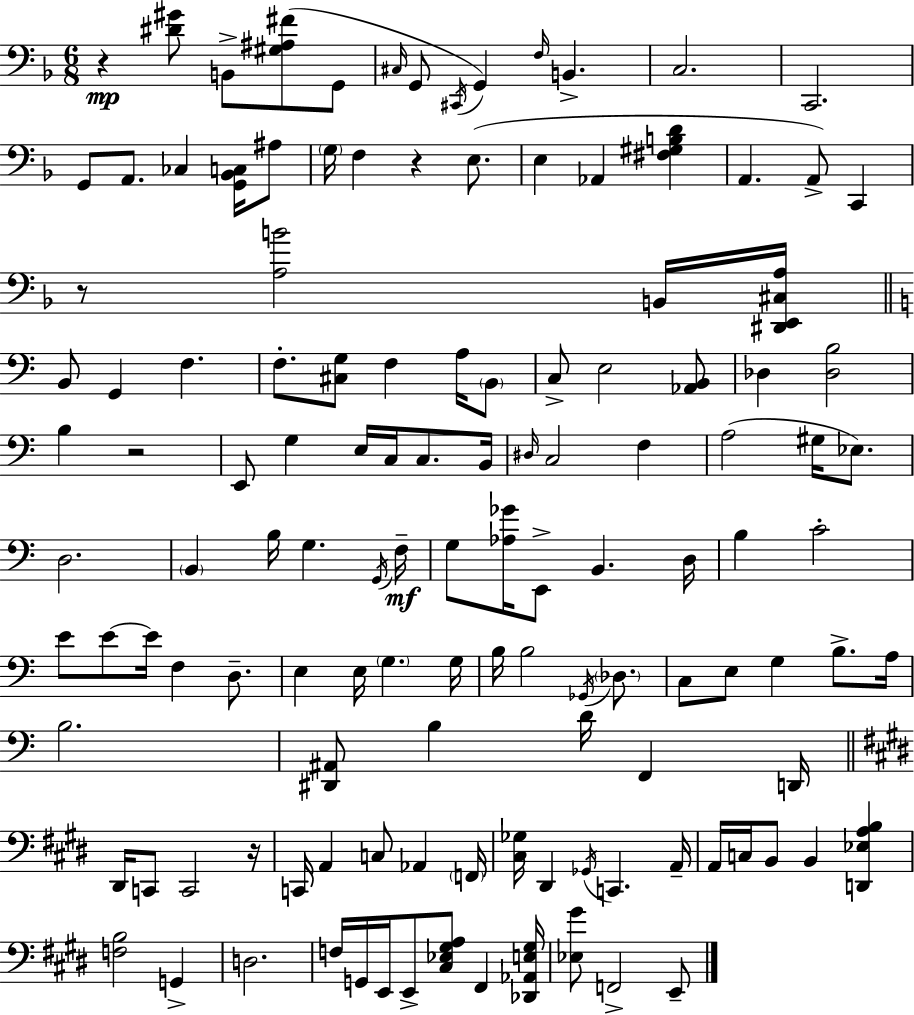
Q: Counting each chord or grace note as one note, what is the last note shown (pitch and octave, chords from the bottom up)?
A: E2